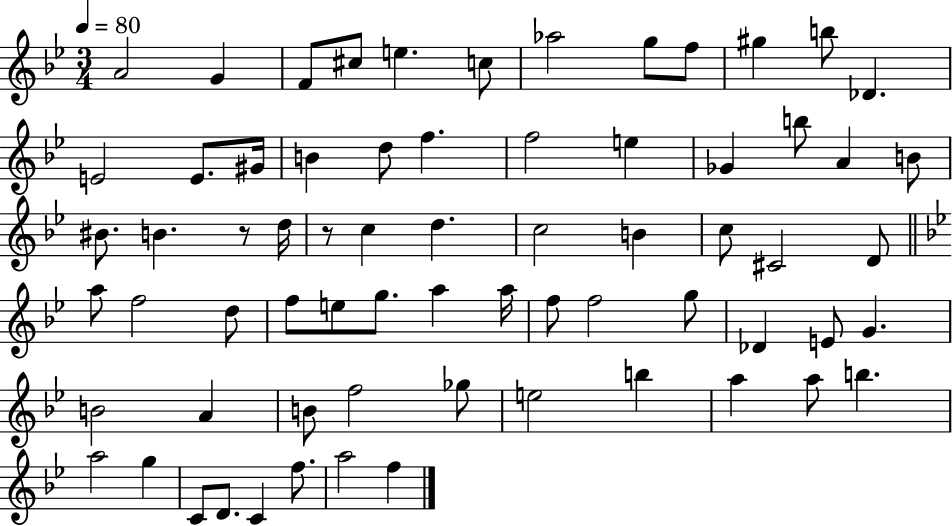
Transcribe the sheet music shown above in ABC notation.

X:1
T:
M:3/4
L:1/8
Q:1/4=80
K:Bb
A4 G2 | F ^c =e3 =c | _a4 g f | ^g2 =b _D3 |
=E4 =E3/2 ^G/2 | =B2 d f3 | f4 =e2 | _G2 =b A2 =B |
^B3/2 =B3 z d/2 | z c2 d3 | c4 =B2 | c ^C4 D ||
K:Bb
a f4 d | f =e g3/2 a2 a/2 | f f4 g | _D2 =E G3 |
=B4 A2 | =B f4 _g | =e4 =b2 | a2 a =b3 |
a4 g2 | C D3/2 C2 f3/2 | a4 f2 |]